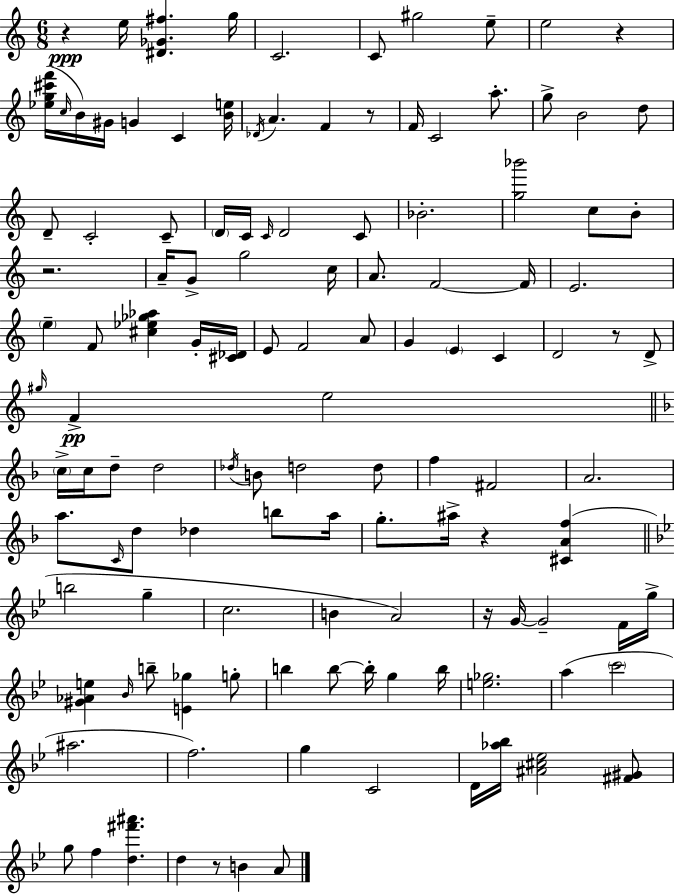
R/q E5/s [D#4,Gb4,F#5]/q. G5/s C4/h. C4/e G#5/h E5/e E5/h R/q [Eb5,G5,C#6,F6]/s {C5/s} B4/s G#4/s G4/q C4/q [B4,E5]/s {Db4/s} A4/q. F4/q R/e F4/s C4/h A5/e. G5/e B4/h D5/e D4/e C4/h C4/e D4/s C4/s {C4/s} D4/h C4/e Bb4/h. [G5,Bb6]/h C5/e B4/e R/h. A4/s G4/e G5/h C5/s A4/e. F4/h F4/s E4/h. E5/q F4/e [C#5,Eb5,Gb5,Ab5]/q G4/s [C#4,Db4]/s E4/e F4/h A4/e G4/q E4/q C4/q D4/h R/e D4/e {G#5/s} F4/q E5/h C5/s C5/s D5/e D5/h {Db5/s} B4/e D5/h D5/e F5/q F#4/h A4/h. A5/e. {C4/s} D5/e Db5/q B5/e A5/s G5/e. A#5/s R/q [C#4,A4,F5]/q B5/h G5/q C5/h. B4/q A4/h R/s G4/s G4/h F4/s G5/s [G#4,Ab4,E5]/q {Bb4/s} B5/e [E4,Gb5]/q G5/e B5/q B5/e B5/s G5/q B5/s [E5,Gb5]/h. A5/q C6/h A#5/h. F5/h. G5/q C4/h D4/s [Ab5,Bb5]/s [A#4,C#5,Eb5]/h [F#4,G#4]/e G5/e F5/q [D5,F#6,A#6]/q. D5/q R/e B4/q A4/e